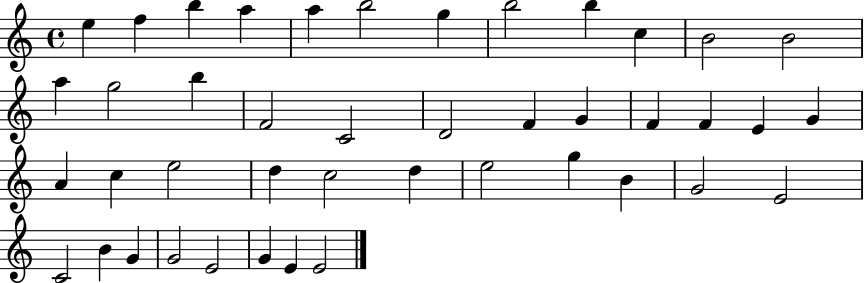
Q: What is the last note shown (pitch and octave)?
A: E4